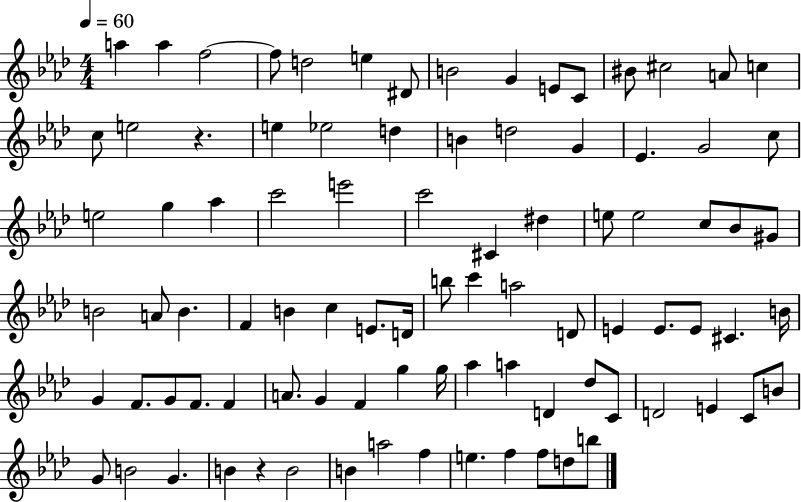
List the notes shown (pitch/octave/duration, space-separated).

A5/q A5/q F5/h F5/e D5/h E5/q D#4/e B4/h G4/q E4/e C4/e B#4/e C#5/h A4/e C5/q C5/e E5/h R/q. E5/q Eb5/h D5/q B4/q D5/h G4/q Eb4/q. G4/h C5/e E5/h G5/q Ab5/q C6/h E6/h C6/h C#4/q D#5/q E5/e E5/h C5/e Bb4/e G#4/e B4/h A4/e B4/q. F4/q B4/q C5/q E4/e. D4/s B5/e C6/q A5/h D4/e E4/q E4/e. E4/e C#4/q. B4/s G4/q F4/e. G4/e F4/e. F4/q A4/e. G4/q F4/q G5/q G5/s Ab5/q A5/q D4/q Db5/e C4/e D4/h E4/q C4/e B4/e G4/e B4/h G4/q. B4/q R/q B4/h B4/q A5/h F5/q E5/q. F5/q F5/e D5/e B5/e